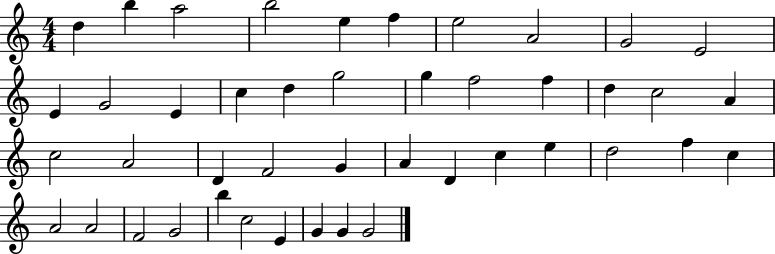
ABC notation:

X:1
T:
M:4/4
L:1/8
K:C
d2 b2 a4 | b4 e2 f2 | e4 A4 | G4 E4 |
E2 G4 E2 | c2 d2 g4 | g2 f4 f2 | d2 c4 A2 |
c4 A4 | D2 F4 G2 | A2 D2 c2 e2 | d4 f2 c2 |
A4 A4 | F4 G4 | b2 c4 E2 | G2 G2 G4 |]